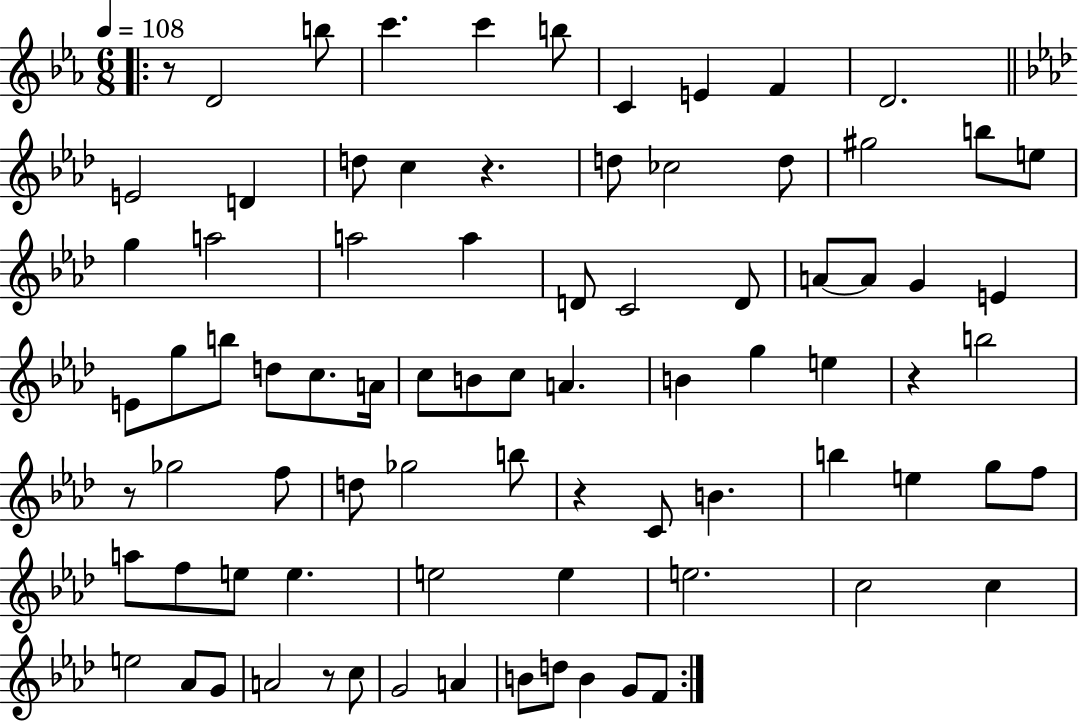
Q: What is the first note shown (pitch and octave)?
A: D4